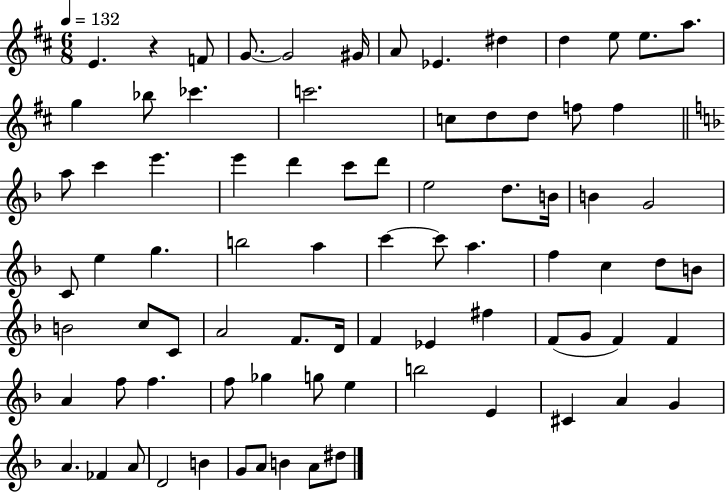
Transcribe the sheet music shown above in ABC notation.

X:1
T:
M:6/8
L:1/8
Q:1/4=132
K:D
E3 z2 =F | G3/2- G4 ^G/2 | A _E3 ^d2 | d2 e e3/2 a3/2 |
g2 _b _c'3 | =c'6 | =c d d =f =f2 ||
K:F
a c'2 e'3 | e'2 d'2 c' d' | e4 d3/2 =B/2 | =B2 G4 |
C e2 g3 | =b4 a2 | c'2- c' a3 | f2 c2 d =B |
=B4 c C | A4 F3/2 D/2 | F2 _E2 ^f2 | (F G F2) F2 |
A2 f f3 | f _g2 =g e2 | =b4 E2 | ^C2 A2 G2 |
A3 _F2 A | D4 =B2 | G A =B2 A ^d |]